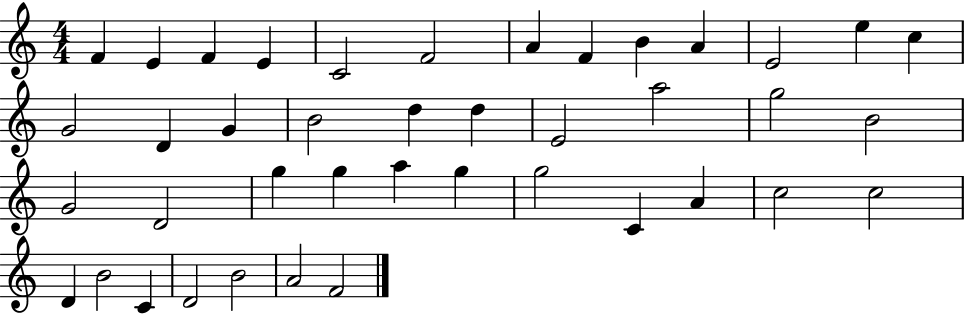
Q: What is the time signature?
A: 4/4